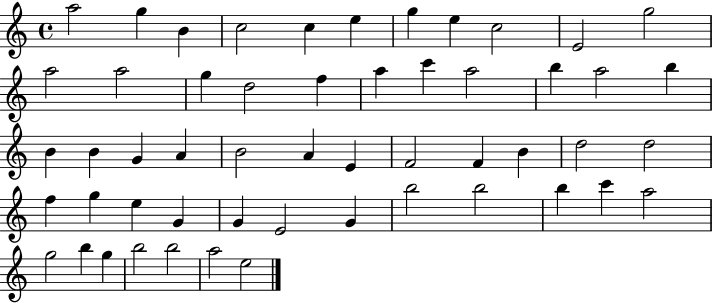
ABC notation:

X:1
T:
M:C
L:1/8
K:C
a4 g2 B2 | c4 c2 e2 | g2 e2 c4 | E4 g4 |
a4 a4 | g2 d4 f2 | a2 c'2 a4 | b2 a4 b2 |
B2 B2 G2 A2 | B4 A2 E2 | F4 F2 B2 | d4 d4 |
f2 g2 e2 G2 | G2 E4 G2 | b4 b4 | b2 c'2 a4 |
g4 b2 g2 | b4 b4 | a4 e4 |]